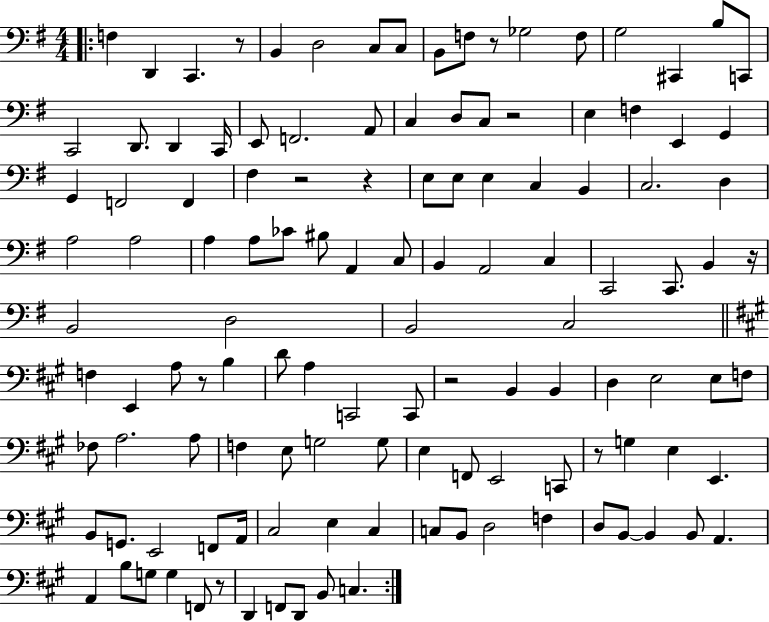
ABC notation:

X:1
T:
M:4/4
L:1/8
K:G clef=bass
|: =F,2 D,,2 C,,3 z | B,,2 D,4 C, C, | B,, =F, z _G,4 =F, | G,4 ^C,,2 B, =C,, |
C,,4 D,,3/2 D,,2 C,,/2 | E,, =F,,6 A,, | C,2 D, C, z4 | E,2 =F,2 E,,2 G,,2 |
G,,2 =F,,4 =F,,2 | F,2 z4 z2 | E, E, E,2 C,2 B,,2 | C,6 D,2 |
A,4 A,4 | A,2 A, _C ^B, A,,2 =C, | B,,2 A,,4 C,2 | C,,4 C,,3/2 B,,2 z/2 |
B,,4 D,4 | B,,4 C,4 ||
K:A clef=bass
=F,2 E,,2 A, z B,2 | D A,2 =C,,4 =C,, | z4 B,,2 B,,2 | D,2 E,4 E, =F, |
_F, A,6 A, | =F,2 E, =G,4 =G, | E,2 =F,, E,,4 =C,, | z =G,2 E,2 E,,3 |
B,, =G,,3/2 E,,4 =F,, A,,/2 | C,4 E,2 C,2 | =C, B,, D,4 =F,2 | D, B,,- B,,2 B,, A,,3 |
A,,2 B, =G, =G,2 =F,, z | D,,2 =F,, D,, B,, =C,3 :|